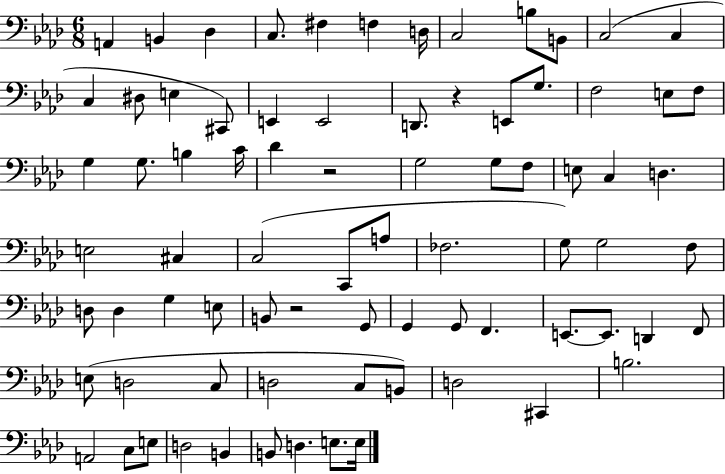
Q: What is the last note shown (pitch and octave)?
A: E3